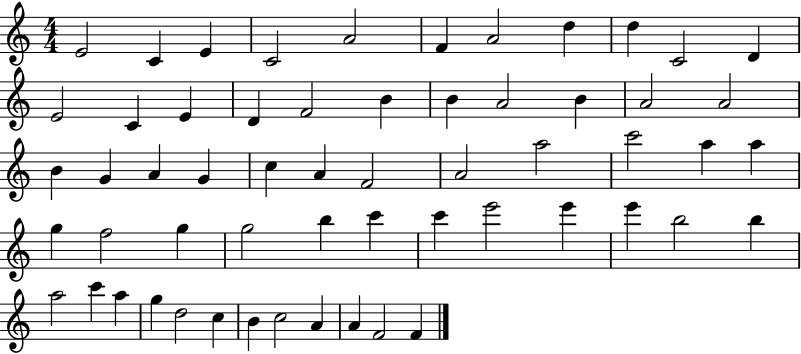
{
  \clef treble
  \numericTimeSignature
  \time 4/4
  \key c \major
  e'2 c'4 e'4 | c'2 a'2 | f'4 a'2 d''4 | d''4 c'2 d'4 | \break e'2 c'4 e'4 | d'4 f'2 b'4 | b'4 a'2 b'4 | a'2 a'2 | \break b'4 g'4 a'4 g'4 | c''4 a'4 f'2 | a'2 a''2 | c'''2 a''4 a''4 | \break g''4 f''2 g''4 | g''2 b''4 c'''4 | c'''4 e'''2 e'''4 | e'''4 b''2 b''4 | \break a''2 c'''4 a''4 | g''4 d''2 c''4 | b'4 c''2 a'4 | a'4 f'2 f'4 | \break \bar "|."
}